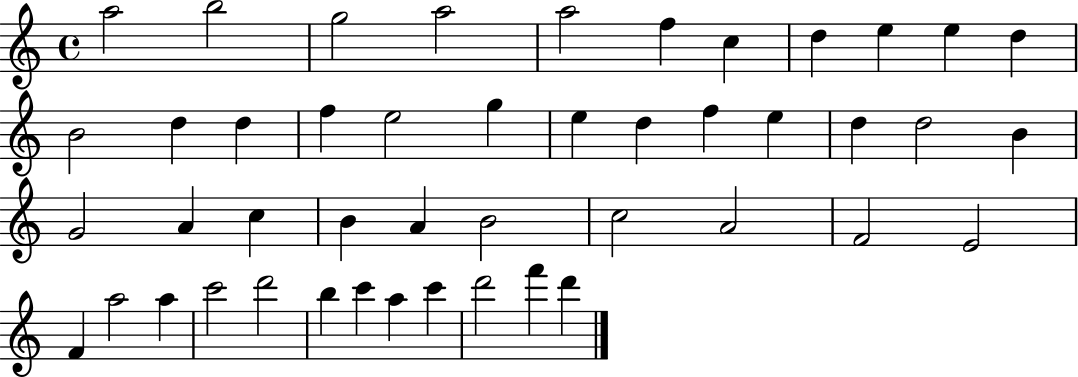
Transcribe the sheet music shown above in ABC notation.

X:1
T:
M:C
L:1/8
K:C
a4 b4 | g4 a4 | a4 f2 c2 | d2 e2 e2 d2 |
B4 d2 d2 | f2 e4 g2 | e2 d2 f2 e2 | d2 d4 B2 |
G4 A2 c2 | B2 A2 B4 | c4 A4 | F4 E4 |
F2 a4 a2 | c'4 d'4 | b2 c'2 a2 c'2 | d'4 f'2 d'2 |]